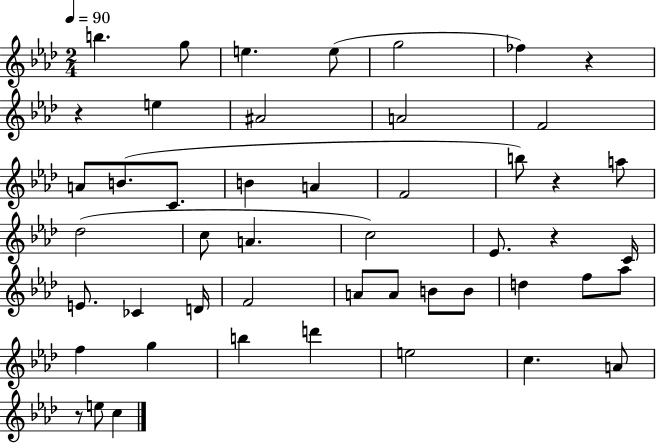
X:1
T:
M:2/4
L:1/8
Q:1/4=90
K:Ab
=b3 g | =e3 (=e | g4 | _f2) z2 |
z2 =e2 | ^A4 | =A4 | F4 |
=A (=B3/2 C3/2 | =B2 =A2 | F4 | =b) z2 =a |
(d4 | c =A3 | c4) | E3/2 z2 C/2 |
=E3/2 _C2 =D/2 | F4 | =A =A =B =B | =d2 f a |
f2 g2 | =b2 =d'2 | =e4 | c3 =A |
z =e c2 |]